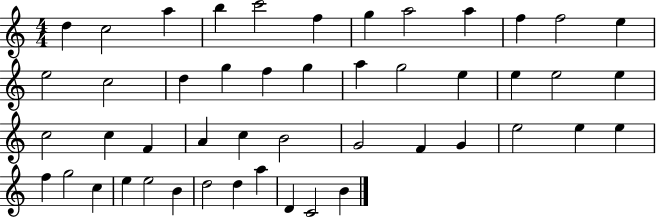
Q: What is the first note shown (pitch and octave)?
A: D5